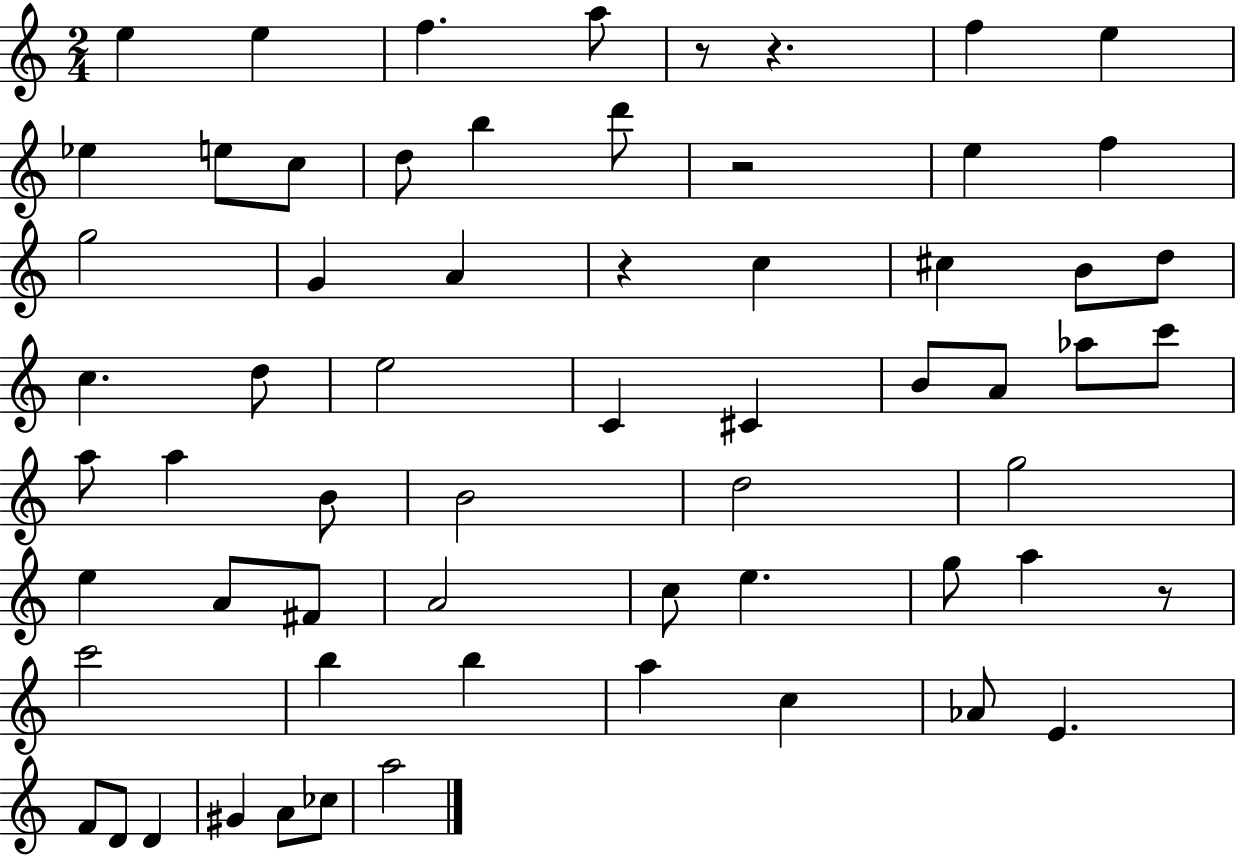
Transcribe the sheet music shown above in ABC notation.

X:1
T:
M:2/4
L:1/8
K:C
e2 e2 | f3 a | z z3 | f2 e2 |
_e2 =e c | d b2 d' | z4 | e2 f2 |
g4 | G2 A2 | z2 c2 | ^c2 B d |
c3 d | e4 | C2 ^C2 | B A _a c' |
a a2 B | B4 | d4 | g4 |
e2 A ^F | A4 | c e3 | g a2 z |
c'4 | b2 b2 | a2 c2 | _A E3 |
F D D2 | ^G2 A _c | a4 |]